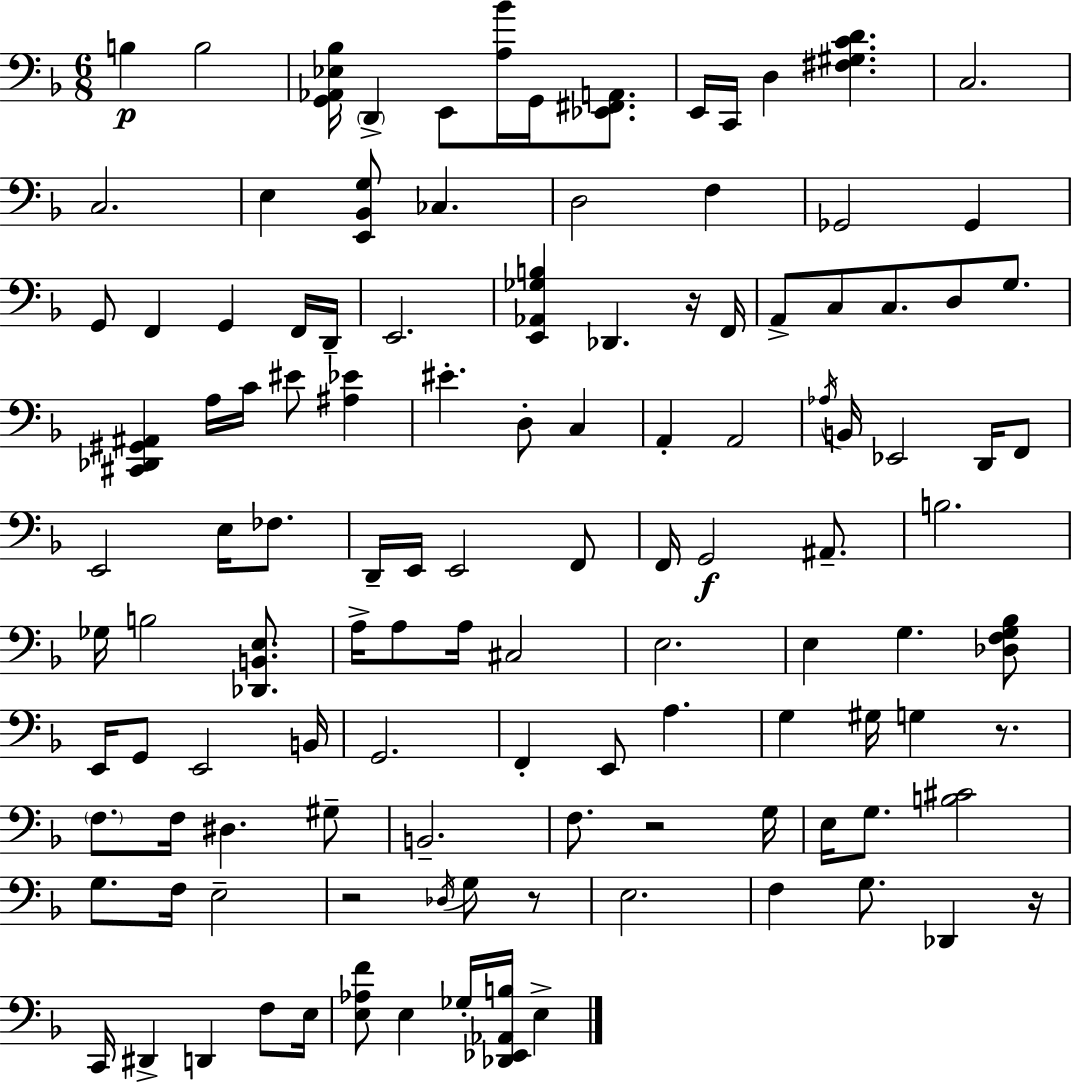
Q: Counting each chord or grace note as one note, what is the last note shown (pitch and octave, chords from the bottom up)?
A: E3